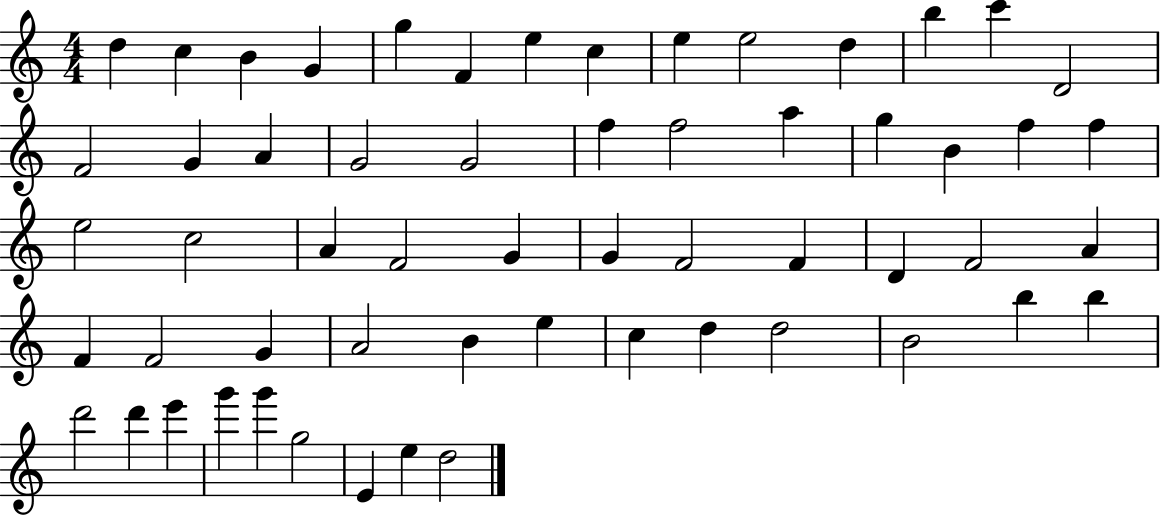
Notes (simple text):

D5/q C5/q B4/q G4/q G5/q F4/q E5/q C5/q E5/q E5/h D5/q B5/q C6/q D4/h F4/h G4/q A4/q G4/h G4/h F5/q F5/h A5/q G5/q B4/q F5/q F5/q E5/h C5/h A4/q F4/h G4/q G4/q F4/h F4/q D4/q F4/h A4/q F4/q F4/h G4/q A4/h B4/q E5/q C5/q D5/q D5/h B4/h B5/q B5/q D6/h D6/q E6/q G6/q G6/q G5/h E4/q E5/q D5/h